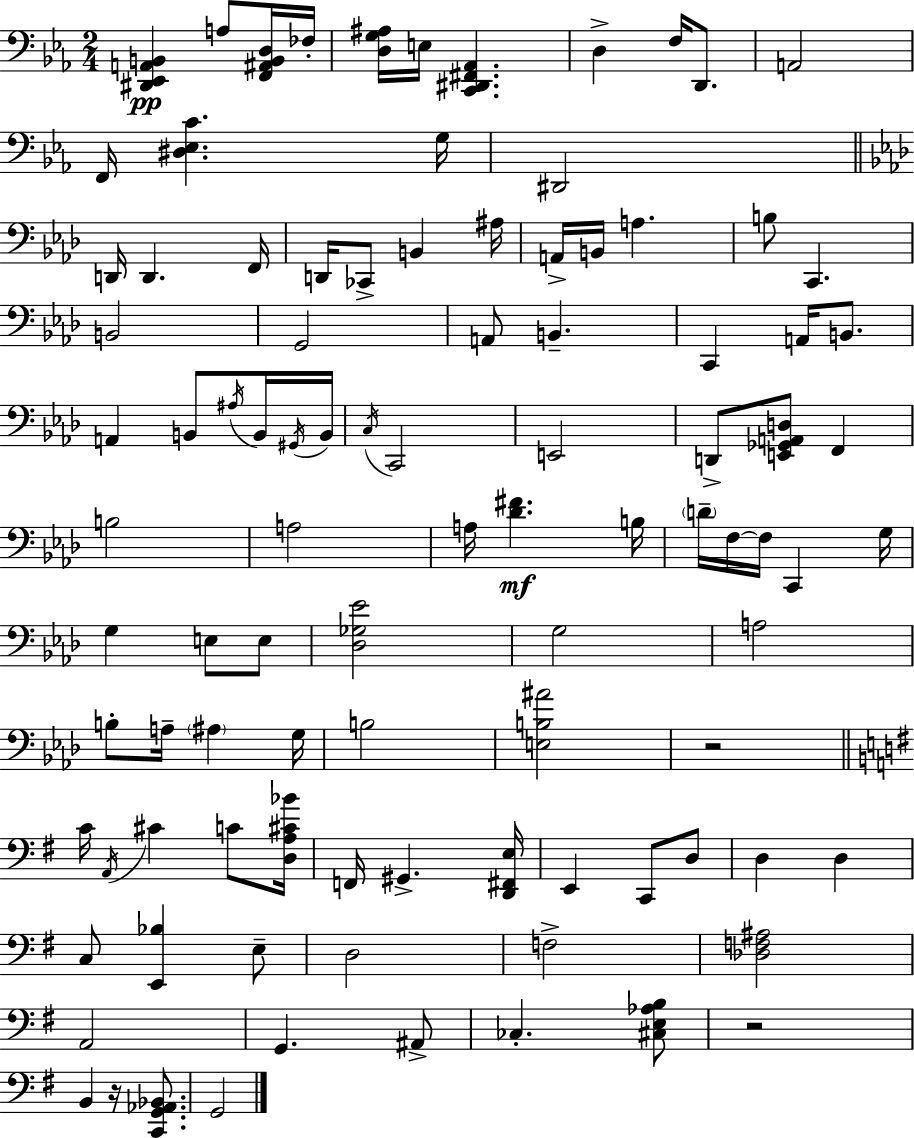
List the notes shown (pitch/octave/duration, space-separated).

[D#2,Eb2,A2,B2]/q A3/e [F2,A#2,B2,D3]/s Fb3/s [D3,G3,A#3]/s E3/s [C2,D#2,F#2,Ab2]/q. D3/q F3/s D2/e. A2/h F2/s [D#3,Eb3,C4]/q. G3/s D#2/h D2/s D2/q. F2/s D2/s Cb2/e B2/q A#3/s A2/s B2/s A3/q. B3/e C2/q. B2/h G2/h A2/e B2/q. C2/q A2/s B2/e. A2/q B2/e {A#3/s} B2/s {G#2/s} B2/s {C3/s} C2/h E2/h D2/e [E2,Gb2,A2,D3]/e F2/q B3/h A3/h A3/s [Db4,F#4]/q. B3/s D4/s F3/s F3/s C2/q G3/s G3/q E3/e E3/e [Db3,Gb3,Eb4]/h G3/h A3/h B3/e A3/s A#3/q G3/s B3/h [E3,B3,A#4]/h R/h C4/s {A2/s} C#4/q C4/e [D3,A3,C#4,Bb4]/s F2/s G#2/q. [D2,F#2,E3]/s E2/q C2/e D3/e D3/q D3/q C3/e [E2,Bb3]/q E3/e D3/h F3/h [Db3,F3,A#3]/h A2/h G2/q. A#2/e Cb3/q. [C#3,E3,Ab3,B3]/e R/h B2/q R/s [C2,G2,Ab2,Bb2]/e. G2/h